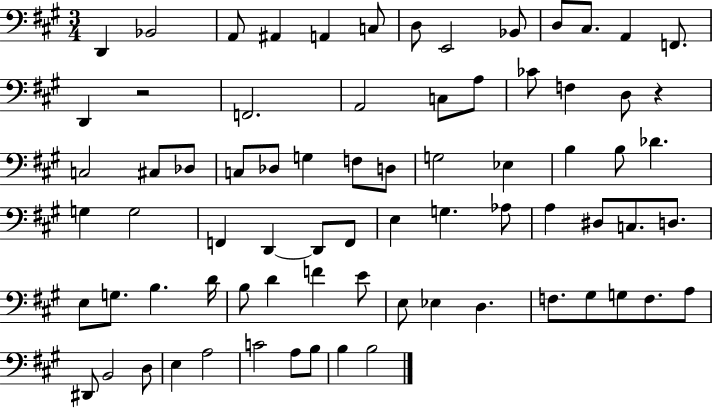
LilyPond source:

{
  \clef bass
  \numericTimeSignature
  \time 3/4
  \key a \major
  d,4 bes,2 | a,8 ais,4 a,4 c8 | d8 e,2 bes,8 | d8 cis8. a,4 f,8. | \break d,4 r2 | f,2. | a,2 c8 a8 | ces'8 f4 d8 r4 | \break c2 cis8 des8 | c8 des8 g4 f8 d8 | g2 ees4 | b4 b8 des'4. | \break g4 g2 | f,4 d,4~ d,8 f,8 | e4 g4. aes8 | a4 dis8 c8. d8. | \break e8 g8. b4. d'16 | b8 d'4 f'4 e'8 | e8 ees4 d4. | f8. gis8 g8 f8. a8 | \break dis,8 b,2 d8 | e4 a2 | c'2 a8 b8 | b4 b2 | \break \bar "|."
}